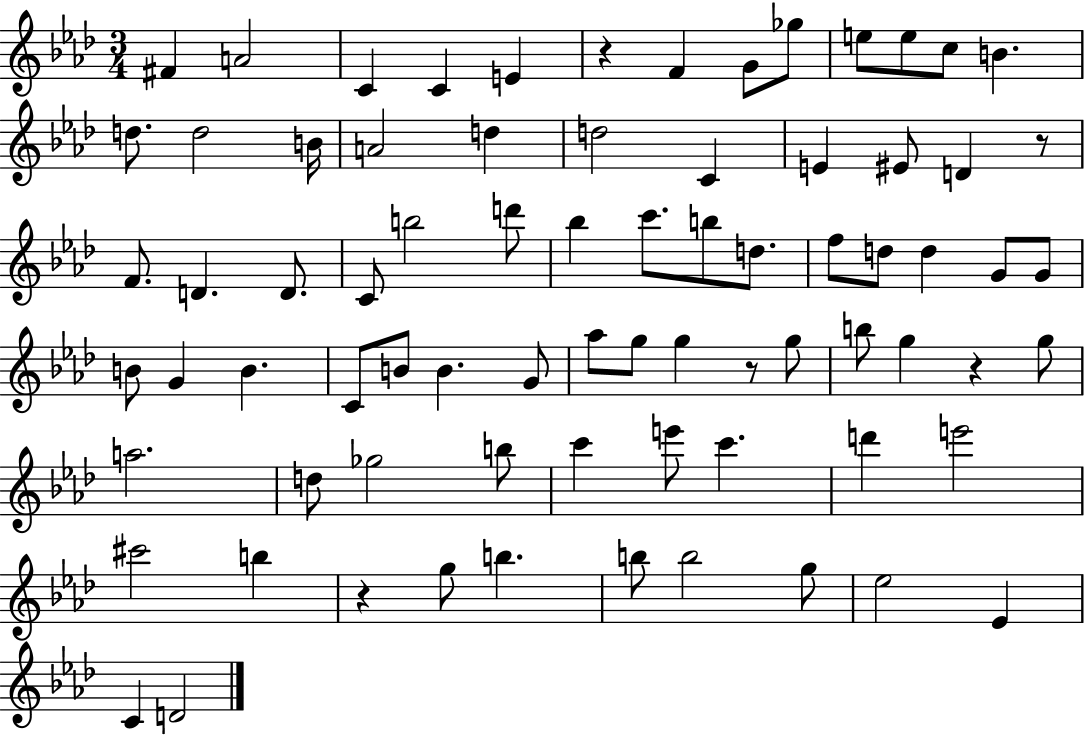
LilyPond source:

{
  \clef treble
  \numericTimeSignature
  \time 3/4
  \key aes \major
  fis'4 a'2 | c'4 c'4 e'4 | r4 f'4 g'8 ges''8 | e''8 e''8 c''8 b'4. | \break d''8. d''2 b'16 | a'2 d''4 | d''2 c'4 | e'4 eis'8 d'4 r8 | \break f'8. d'4. d'8. | c'8 b''2 d'''8 | bes''4 c'''8. b''8 d''8. | f''8 d''8 d''4 g'8 g'8 | \break b'8 g'4 b'4. | c'8 b'8 b'4. g'8 | aes''8 g''8 g''4 r8 g''8 | b''8 g''4 r4 g''8 | \break a''2. | d''8 ges''2 b''8 | c'''4 e'''8 c'''4. | d'''4 e'''2 | \break cis'''2 b''4 | r4 g''8 b''4. | b''8 b''2 g''8 | ees''2 ees'4 | \break c'4 d'2 | \bar "|."
}